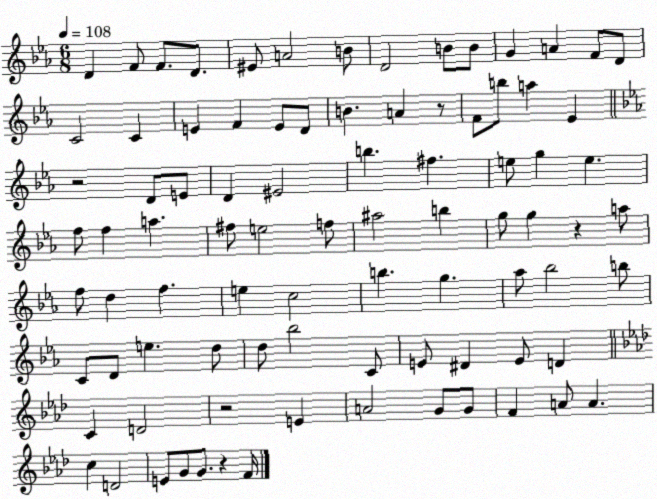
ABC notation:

X:1
T:
M:6/8
L:1/8
Q:1/4=108
K:Eb
D2 F F3/2 D3/2 | ^E =A4 =B | D4 =B =B | G2 =A2 F D |
C4 C2 | =E2 F2 =E D | =B3 =A2 z | F =b =a2 E2 ||
K:Eb
z4 D =E | D2 ^E4 | =b3 ^f3 | =e g2 =e3 |
f f2 =a3 | ^f =e4 =f | ^a4 =b2 | g g2 z2 =a |
f d2 f3 | =e2 c4 | =b3 g3 | a b4 =b |
C D =e3 d | d b4 C | =E ^D2 =E =D2 ||
K:Fm
C2 =D4 | z4 =E2 | =A4 G G | F2 =A =A3 |
c2 =D4 | =E G G3/2 z2 F/2 |]